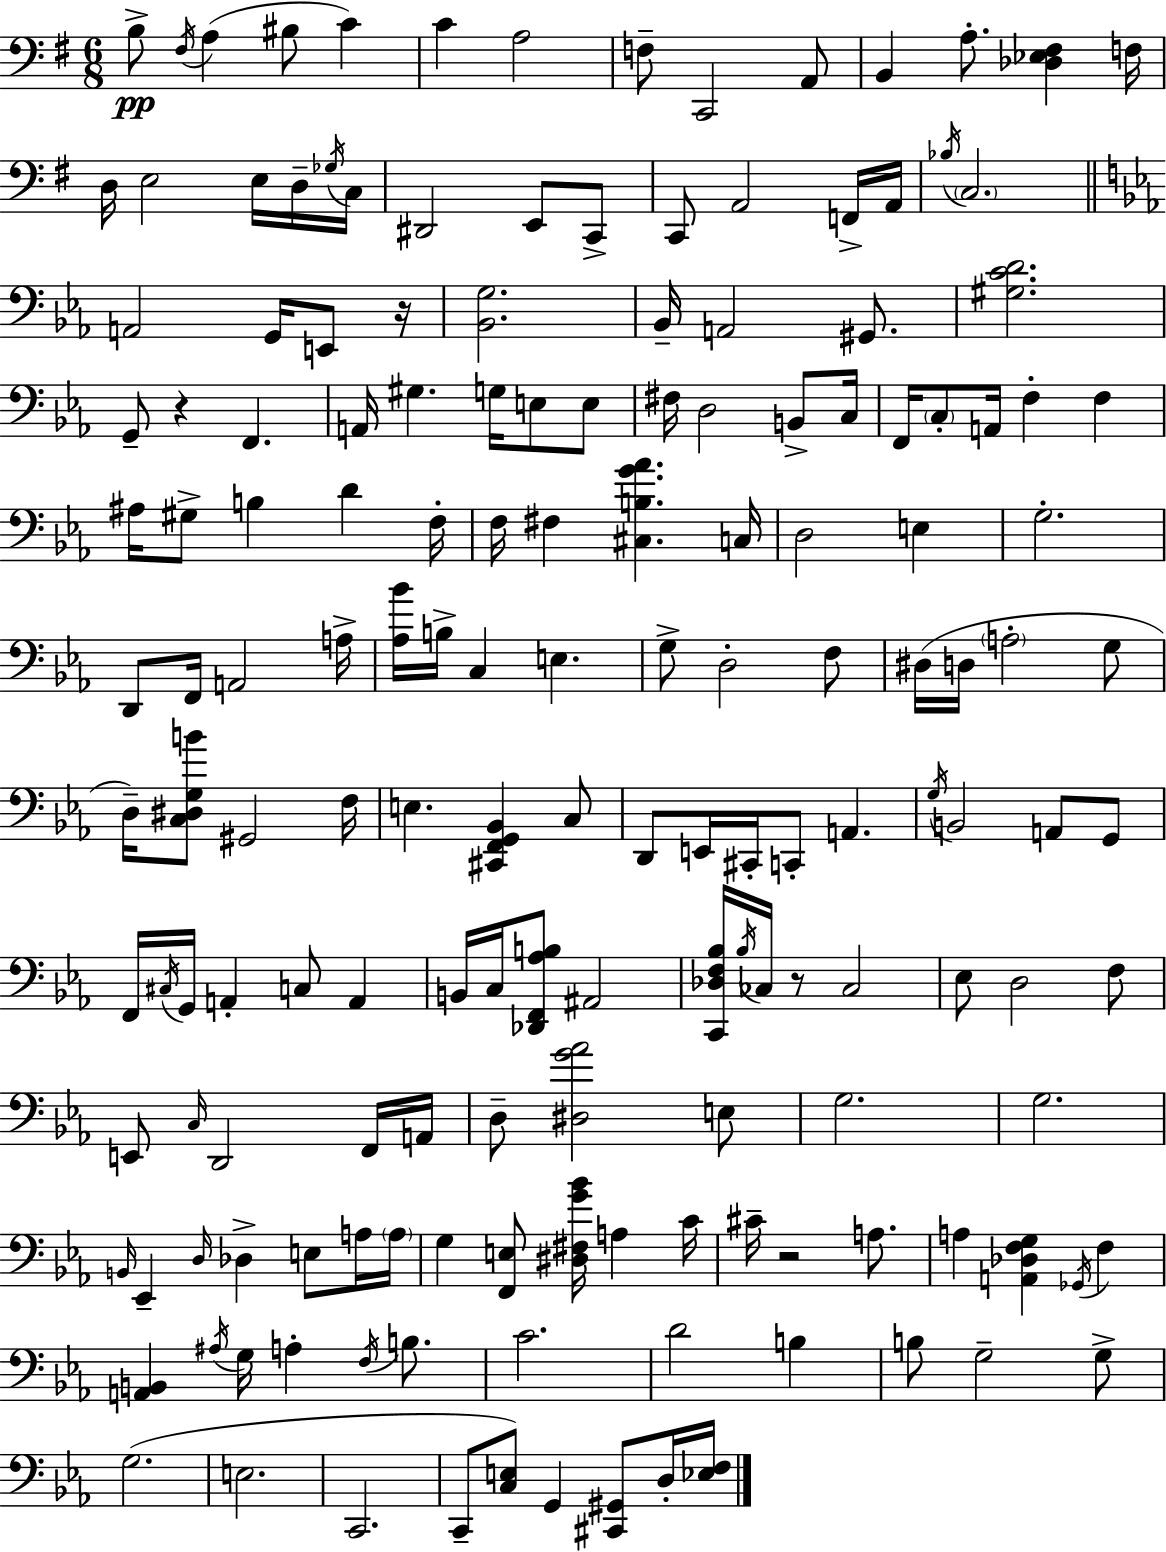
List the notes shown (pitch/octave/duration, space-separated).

B3/e {F#3/s} A3/q B#3/e C4/q C4/q A3/h F3/e C2/h A2/e B2/q A3/e. [Db3,Eb3,F#3]/q F3/s D3/s E3/h E3/s D3/s {Gb3/s} C3/s D#2/h E2/e C2/e C2/e A2/h F2/s A2/s {Bb3/s} C3/h. A2/h G2/s E2/e R/s [Bb2,G3]/h. Bb2/s A2/h G#2/e. [G#3,C4,D4]/h. G2/e R/q F2/q. A2/s G#3/q. G3/s E3/e E3/e F#3/s D3/h B2/e C3/s F2/s C3/e A2/s F3/q F3/q A#3/s G#3/e B3/q D4/q F3/s F3/s F#3/q [C#3,B3,G4,Ab4]/q. C3/s D3/h E3/q G3/h. D2/e F2/s A2/h A3/s [Ab3,Bb4]/s B3/s C3/q E3/q. G3/e D3/h F3/e D#3/s D3/s A3/h G3/e D3/s [C3,D#3,G3,B4]/e G#2/h F3/s E3/q. [C#2,F2,G2,Bb2]/q C3/e D2/e E2/s C#2/s C2/e A2/q. {G3/s} B2/h A2/e G2/e F2/s {C#3/s} G2/s A2/q C3/e A2/q B2/s C3/s [Db2,F2,Ab3,B3]/e A#2/h [C2,Db3,F3,Bb3]/s {Bb3/s} Cb3/s R/e Cb3/h Eb3/e D3/h F3/e E2/e {C3/s} D2/h F2/s A2/s D3/e [D#3,G4,Ab4]/h E3/e G3/h. G3/h. {B2/s} Eb2/q {D3/s} Db3/q E3/e A3/s A3/s G3/q [F2,E3]/e [D#3,F#3,G4,Bb4]/s A3/q C4/s C#4/s R/h A3/e. A3/q [A2,Db3,F3,G3]/q {Gb2/s} F3/q [A2,B2]/q {A#3/s} G3/s A3/q {F3/s} B3/e. C4/h. D4/h B3/q B3/e G3/h G3/e G3/h. E3/h. C2/h. C2/e [C3,E3]/e G2/q [C#2,G#2]/e D3/s [Eb3,F3]/s